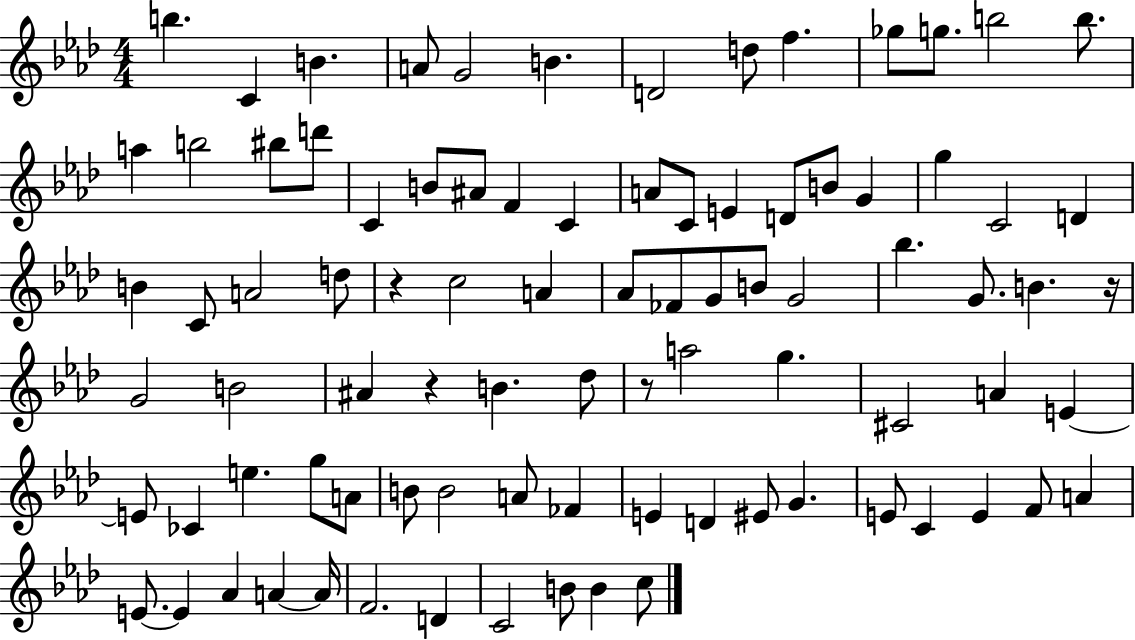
{
  \clef treble
  \numericTimeSignature
  \time 4/4
  \key aes \major
  b''4. c'4 b'4. | a'8 g'2 b'4. | d'2 d''8 f''4. | ges''8 g''8. b''2 b''8. | \break a''4 b''2 bis''8 d'''8 | c'4 b'8 ais'8 f'4 c'4 | a'8 c'8 e'4 d'8 b'8 g'4 | g''4 c'2 d'4 | \break b'4 c'8 a'2 d''8 | r4 c''2 a'4 | aes'8 fes'8 g'8 b'8 g'2 | bes''4. g'8. b'4. r16 | \break g'2 b'2 | ais'4 r4 b'4. des''8 | r8 a''2 g''4. | cis'2 a'4 e'4~ | \break e'8 ces'4 e''4. g''8 a'8 | b'8 b'2 a'8 fes'4 | e'4 d'4 eis'8 g'4. | e'8 c'4 e'4 f'8 a'4 | \break e'8.~ e'4 aes'4 a'4~ a'16 | f'2. d'4 | c'2 b'8 b'4 c''8 | \bar "|."
}